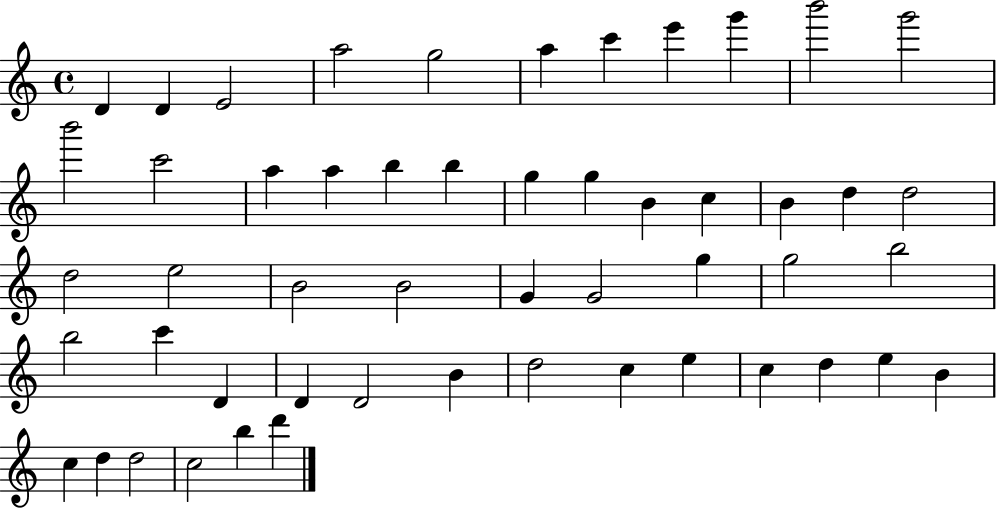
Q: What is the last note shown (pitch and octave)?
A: D6